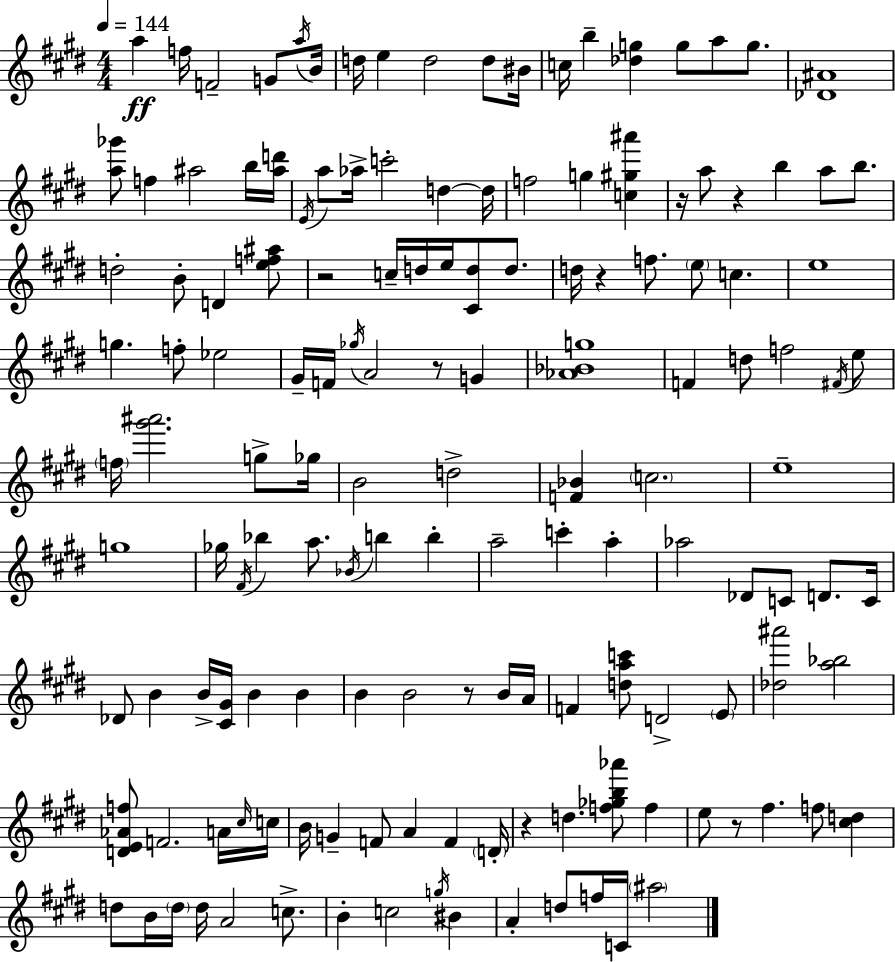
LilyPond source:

{
  \clef treble
  \numericTimeSignature
  \time 4/4
  \key e \major
  \tempo 4 = 144
  a''4\ff f''16 f'2-- g'8 \acciaccatura { a''16 } b'16 | d''16 e''4 d''2 d''8 bis'16 | c''16 b''4-- <des'' g''>4 g''8 a''8 g''8. | <des' ais'>1 | \break <a'' ges'''>8 f''4 ais''2 b''16 <ais'' d'''>16 | \acciaccatura { e'16 } a''8 aes''16-> c'''2-. d''4~ d''16 | f''2 g''4 <c'' gis'' ais'''>4 | r16 a''8 r4 b''4 a''8 b''8. | \break d''2-. b'8-. d'4 <e'' f'' ais''>8 | r2 c''16-- d''16 e''16 <cis' d''>8 d''8. | d''16 r4 f''8. \parenthesize e''8 c''4. | e''1 | \break g''4. f''8-. ees''2 | gis'16-- f'16 \acciaccatura { ges''16 } a'2 r8 g'4 | <aes' bes' g''>1 | f'4 d''8 f''2 \acciaccatura { fis'16 } e''8 | \break \parenthesize f''16 <gis''' ais'''>2. g''8-> ges''16 | b'2 d''2-> | <f' bes'>4 \parenthesize c''2. | e''1-- | \break g''1 | ges''16 \acciaccatura { fis'16 } bes''4 a''8. \acciaccatura { bes'16 } b''4 b''4-. | a''2-- c'''4-. a''4-. | aes''2 des'8 c'8 d'8. c'16 | \break des'8 b'4 b'16-> <cis' gis'>16 b'4 b'4 | b'4 b'2 r8 b'16 a'16 | f'4 <d'' a'' c'''>8 d'2-> \parenthesize e'8 | <des'' ais'''>2 <a'' bes''>2 | \break <d' e' aes' f''>8 f'2. a'16 \grace { cis''16 } c''16 | b'16 g'4-- f'8 a'4 f'4 \parenthesize d'16-. | r4 d''4. <f'' ges'' b'' aes'''>8 f''4 | e''8 r8 fis''4. f''8 <cis'' d''>4 | \break d''8 b'16 \parenthesize d''16 d''16 a'2 c''8.-> | b'4-. c''2 \acciaccatura { g''16 } bis'4 | a'4-. d''8 f''16 c'16 \parenthesize ais''2 | \bar "|."
}